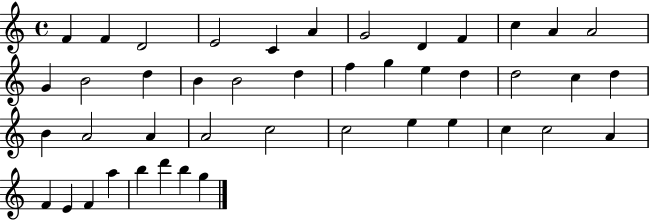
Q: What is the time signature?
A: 4/4